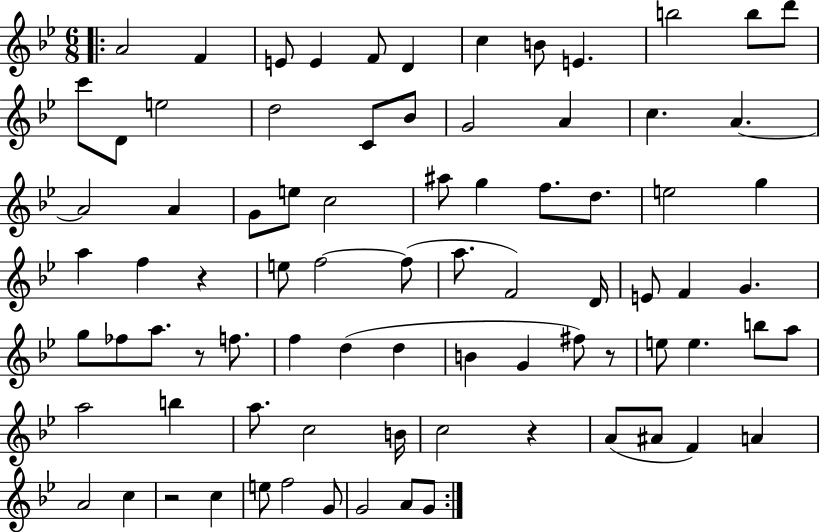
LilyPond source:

{
  \clef treble
  \numericTimeSignature
  \time 6/8
  \key bes \major
  \repeat volta 2 { \bar ".|:" a'2 f'4 | e'8 e'4 f'8 d'4 | c''4 b'8 e'4. | b''2 b''8 d'''8 | \break c'''8 d'8 e''2 | d''2 c'8 bes'8 | g'2 a'4 | c''4. a'4.~ | \break a'2 a'4 | g'8 e''8 c''2 | ais''8 g''4 f''8. d''8. | e''2 g''4 | \break a''4 f''4 r4 | e''8 f''2~ f''8( | a''8. f'2) d'16 | e'8 f'4 g'4. | \break g''8 fes''8 a''8. r8 f''8. | f''4 d''4( d''4 | b'4 g'4 fis''8) r8 | e''8 e''4. b''8 a''8 | \break a''2 b''4 | a''8. c''2 b'16 | c''2 r4 | a'8( ais'8 f'4) a'4 | \break a'2 c''4 | r2 c''4 | e''8 f''2 g'8 | g'2 a'8 g'8 | \break }
}